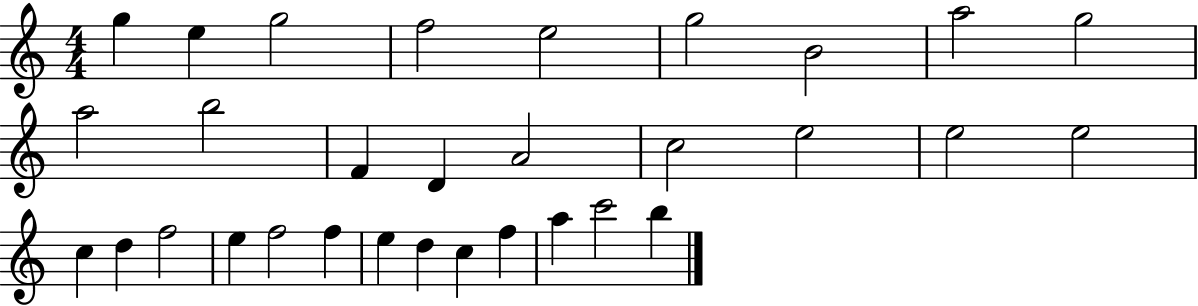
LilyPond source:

{
  \clef treble
  \numericTimeSignature
  \time 4/4
  \key c \major
  g''4 e''4 g''2 | f''2 e''2 | g''2 b'2 | a''2 g''2 | \break a''2 b''2 | f'4 d'4 a'2 | c''2 e''2 | e''2 e''2 | \break c''4 d''4 f''2 | e''4 f''2 f''4 | e''4 d''4 c''4 f''4 | a''4 c'''2 b''4 | \break \bar "|."
}